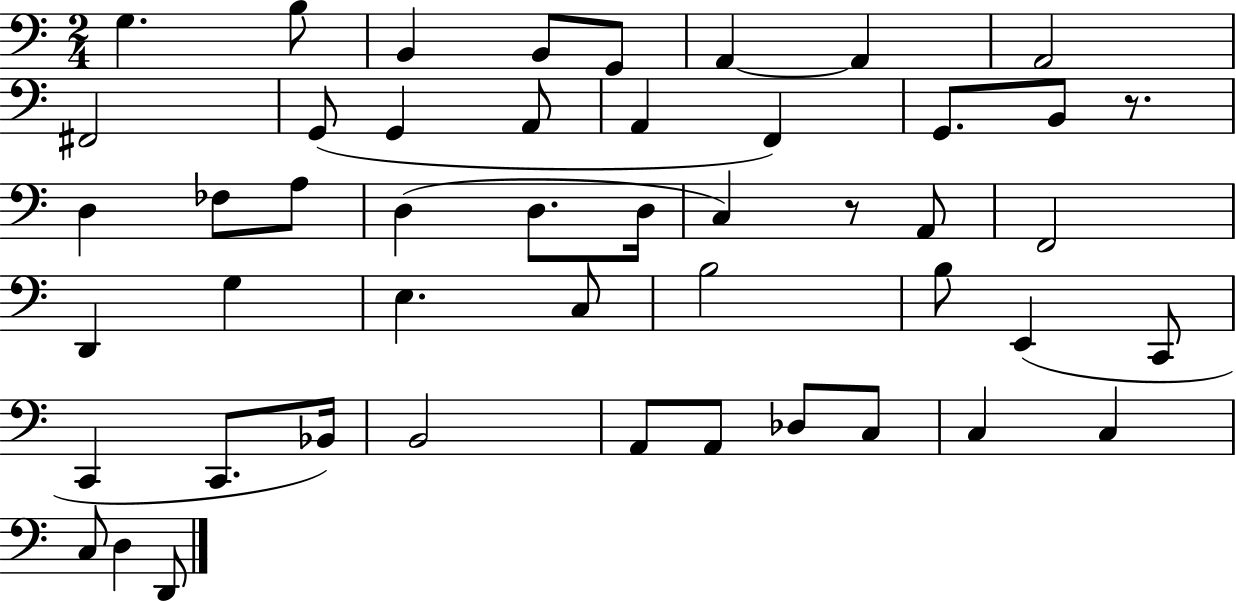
X:1
T:
M:2/4
L:1/8
K:C clef=bass
G,3 B, | B,,2 B,, G,, | A,,2- A,,2 | A,,4 |
^F,,4 | (G,, G,,2 A,, | A,,2 F,,2) | G,,3/2 B,, z3/2 |
D,2 _F, A, | (D,2 D,3/2 D,/2 | C,2) z A,, | F,,4 |
D,,2 G,2 | E,3 C, | B,4 | B, (E,,2 C,, |
C,,2 C,,3/2 _B,,/2) | B,,4 | A,, A,, _D, C, | C,2 C,2 |
C, D,2 D,, |]